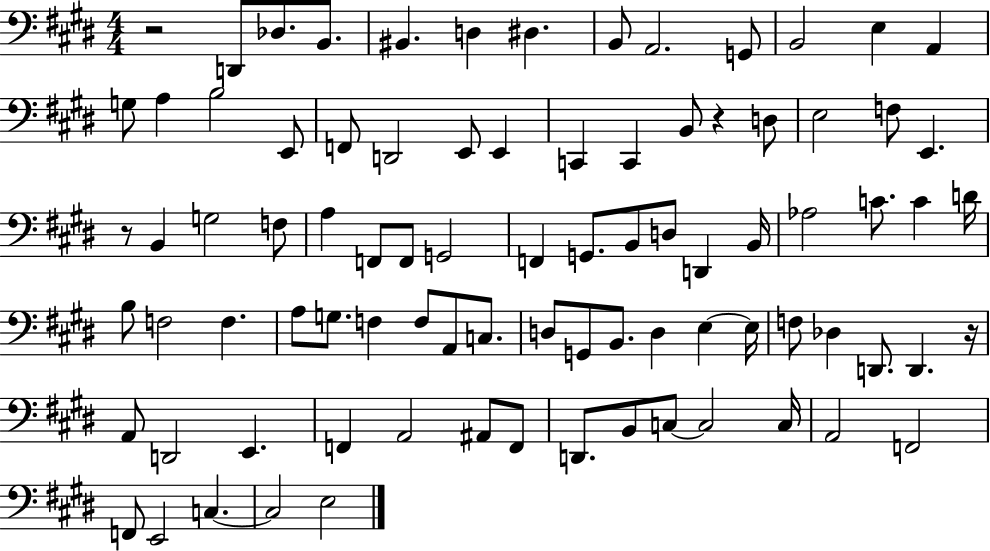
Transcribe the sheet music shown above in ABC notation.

X:1
T:
M:4/4
L:1/8
K:E clef=bass
z4 =D,, _D,3/2 B,,3/2 | ^B,,3 =D,2 ^D,3 | B,, A,,6 =G,, | B,,4 E,2 A,,2 |
=G, A,2 B,4 E,, | =F,, =D,,4 E,, E,,2 | =C,,2 =C,,2 B,, z2 =D, | E,4 =F, E,,3 |
z B,,2 =G,4 =F, | A,2 =F,, =F,, =G,,4 | =F,,2 =G,,3/2 B,, =D, =D,,2 B,,/2 | _A,4 =C3/2 =C2 =D/2 |
B, =F,4 =F,3 | A, =G,3/2 =F,2 =F, A,, =C,3/2 | =D, =G,, B,,3/2 =D,2 E,2- E,/2 | =F, _D,2 =D,,3/2 =D,,3 z/2 |
A,, =D,,4 E,,3 | =F,,2 A,,4 ^A,, =F,, | =D,,3/2 B,, =C,- =C,4 =C,/2 | A,,4 =F,,4 |
=F,, E,,4 =C,3- | =C,4 E,4 |]